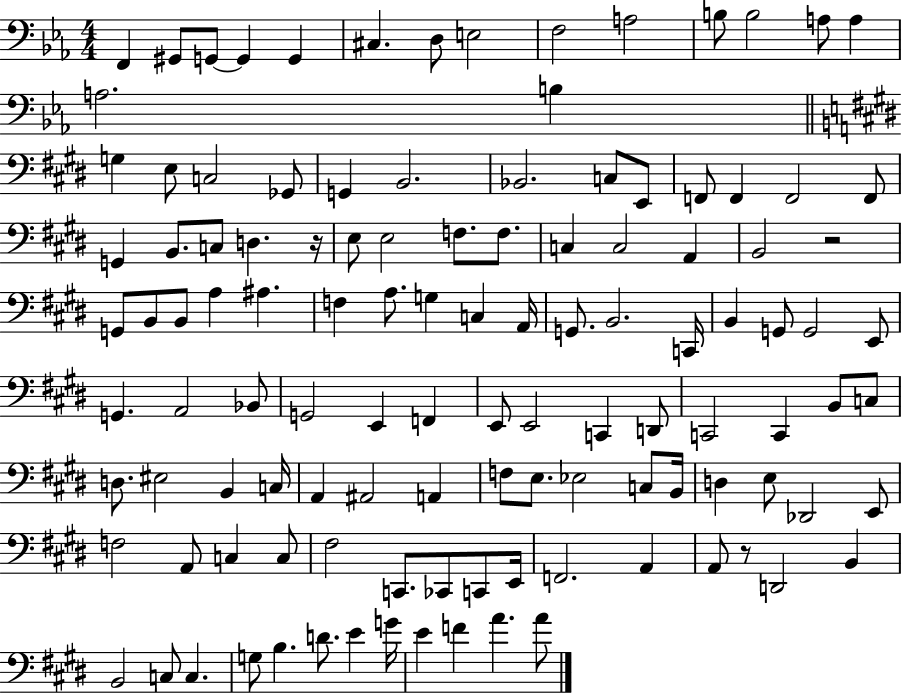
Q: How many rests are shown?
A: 3